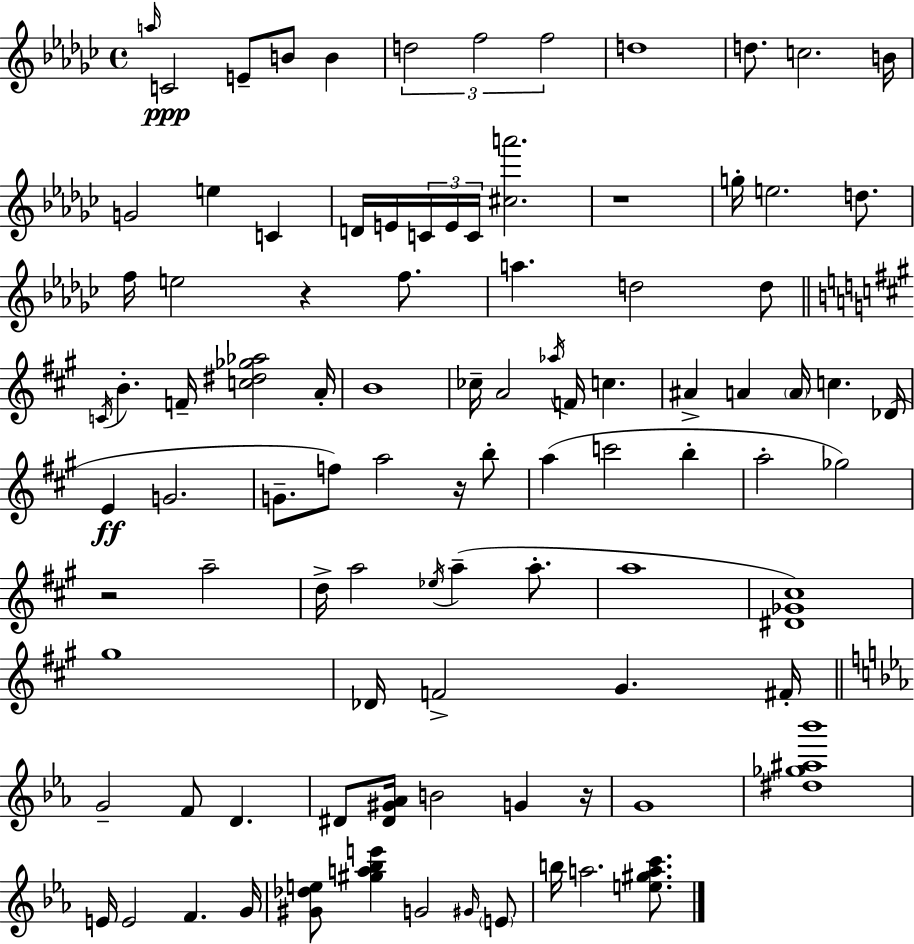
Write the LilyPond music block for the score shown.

{
  \clef treble
  \time 4/4
  \defaultTimeSignature
  \key ees \minor
  \grace { a''16 }\ppp c'2 e'8-- b'8 b'4 | \tuplet 3/2 { d''2 f''2 f''2 } | d''1 | d''8. c''2. b'16 | \break g'2 e''4 c'4 | d'16 e'16 \tuplet 3/2 { c'16 e'16 c'16 } <cis'' a'''>2. | r1 | g''16-. e''2. d''8. | \break f''16 e''2 r4 f''8. | a''4. d''2 d''8 | \bar "||" \break \key a \major \acciaccatura { c'16 } b'4.-. f'16-- <c'' dis'' ges'' aes''>2 a'16-. | b'1 | ces''16-- a'2 \acciaccatura { aes''16 } f'16 c''4. | ais'4-> a'4 \parenthesize a'16 c''4. des'16( | \break e'4\ff g'2. | g'8.-- f''8) a''2 r16 b''8-. | a''4( c'''2 b''4-. | a''2-. ges''2) | \break r2 a''2-- | d''16-> a''2 \acciaccatura { ees''16 }( a''4-- a''8.-. | a''1 | <dis' ges' cis''>1) | \break gis''1 | des'16 f'2-> gis'4. fis'16-. | \bar "||" \break \key c \minor g'2-- f'8 d'4. | dis'8 <dis' gis' aes'>16 b'2 g'4 r16 | g'1 | <dis'' ges'' ais'' bes'''>1 | \break e'16 e'2 f'4. g'16 | <gis' des'' e''>8 <gis'' a'' bes'' e'''>4 g'2 \grace { gis'16 } \parenthesize e'8 | b''16 a''2. <e'' gis'' a'' c'''>8. | \bar "|."
}